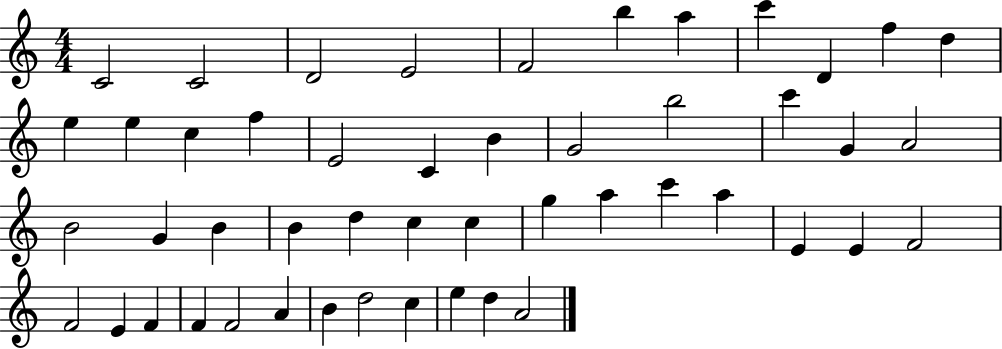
X:1
T:
M:4/4
L:1/8
K:C
C4 C4 | D4 E4 | F4 b2 a2 | c'2 D2 f2 d2 |
e2 e2 c2 f2 | E4 C2 B2 | G4 b4 | c'2 G2 A4 |
B4 G2 B2 | B2 d2 c2 c2 | g2 a2 c'2 a2 | E2 E2 F4 |
F4 E2 F2 | F2 F4 A2 | B2 d4 c2 | e2 d2 A4 |]